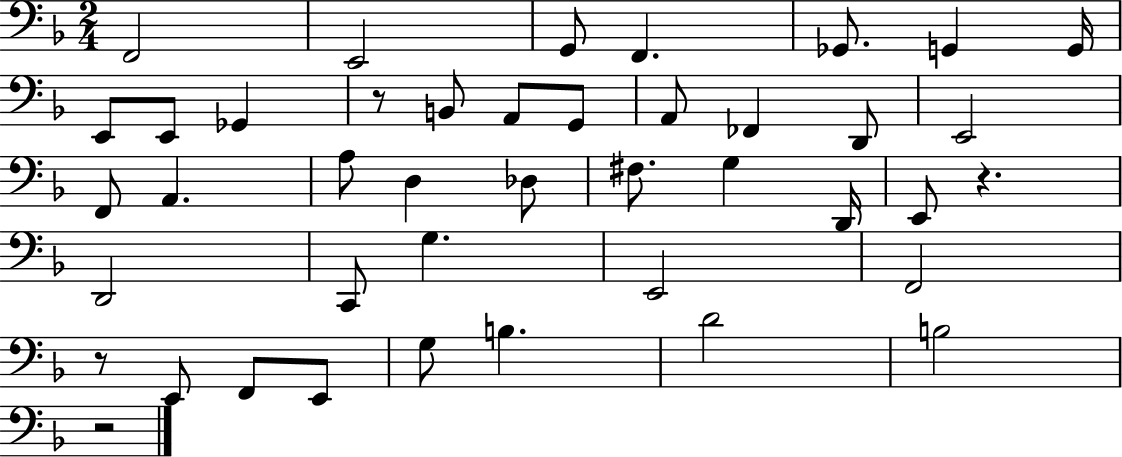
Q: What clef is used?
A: bass